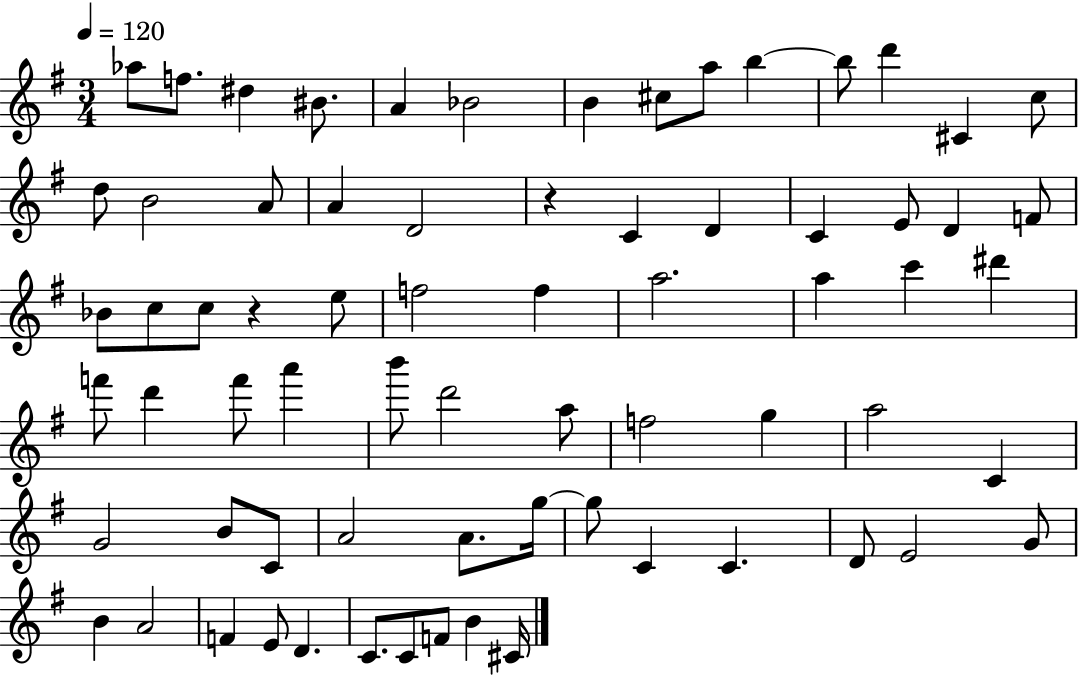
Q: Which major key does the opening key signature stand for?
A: G major